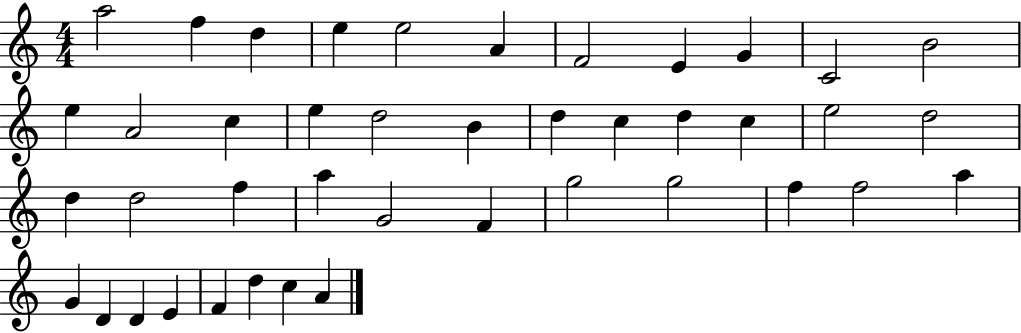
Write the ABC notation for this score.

X:1
T:
M:4/4
L:1/8
K:C
a4 f2 d2 | e2 e4 A2 | F4 E2 G2 | C4 B4 |
e2 A4 c2 | e2 d4 B2 | d2 c2 d2 c2 | e4 d4 |
d2 d4 f2 | a2 G4 F2 | g4 g4 | f2 f4 a2 |
G2 D2 D2 E2 | F2 d2 c2 A2 |]